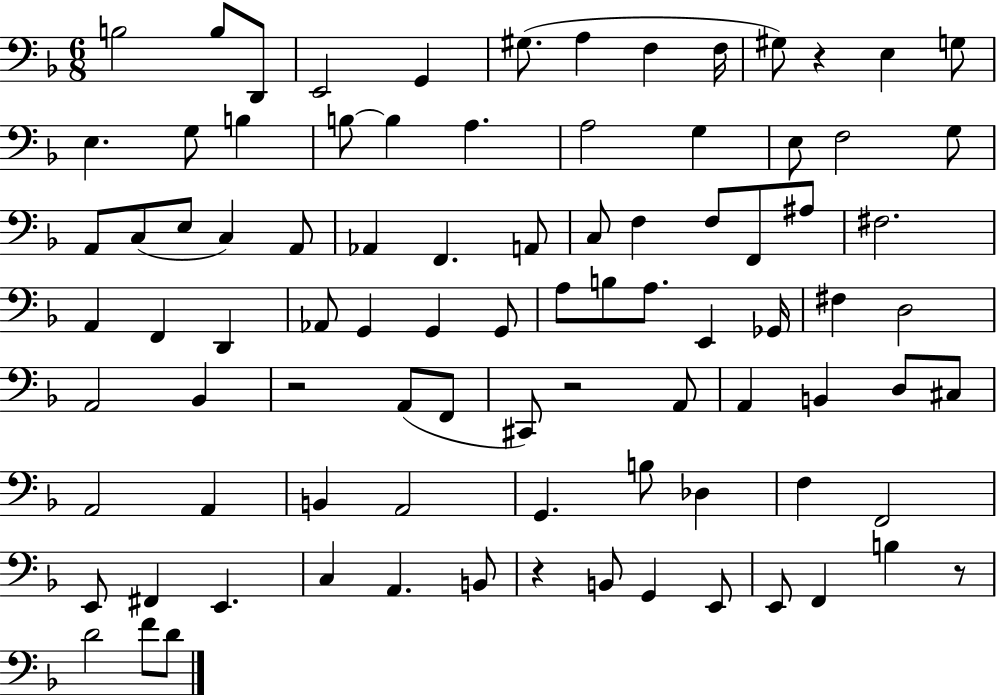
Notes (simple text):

B3/h B3/e D2/e E2/h G2/q G#3/e. A3/q F3/q F3/s G#3/e R/q E3/q G3/e E3/q. G3/e B3/q B3/e B3/q A3/q. A3/h G3/q E3/e F3/h G3/e A2/e C3/e E3/e C3/q A2/e Ab2/q F2/q. A2/e C3/e F3/q F3/e F2/e A#3/e F#3/h. A2/q F2/q D2/q Ab2/e G2/q G2/q G2/e A3/e B3/e A3/e. E2/q Gb2/s F#3/q D3/h A2/h Bb2/q R/h A2/e F2/e C#2/e R/h A2/e A2/q B2/q D3/e C#3/e A2/h A2/q B2/q A2/h G2/q. B3/e Db3/q F3/q F2/h E2/e F#2/q E2/q. C3/q A2/q. B2/e R/q B2/e G2/q E2/e E2/e F2/q B3/q R/e D4/h F4/e D4/e